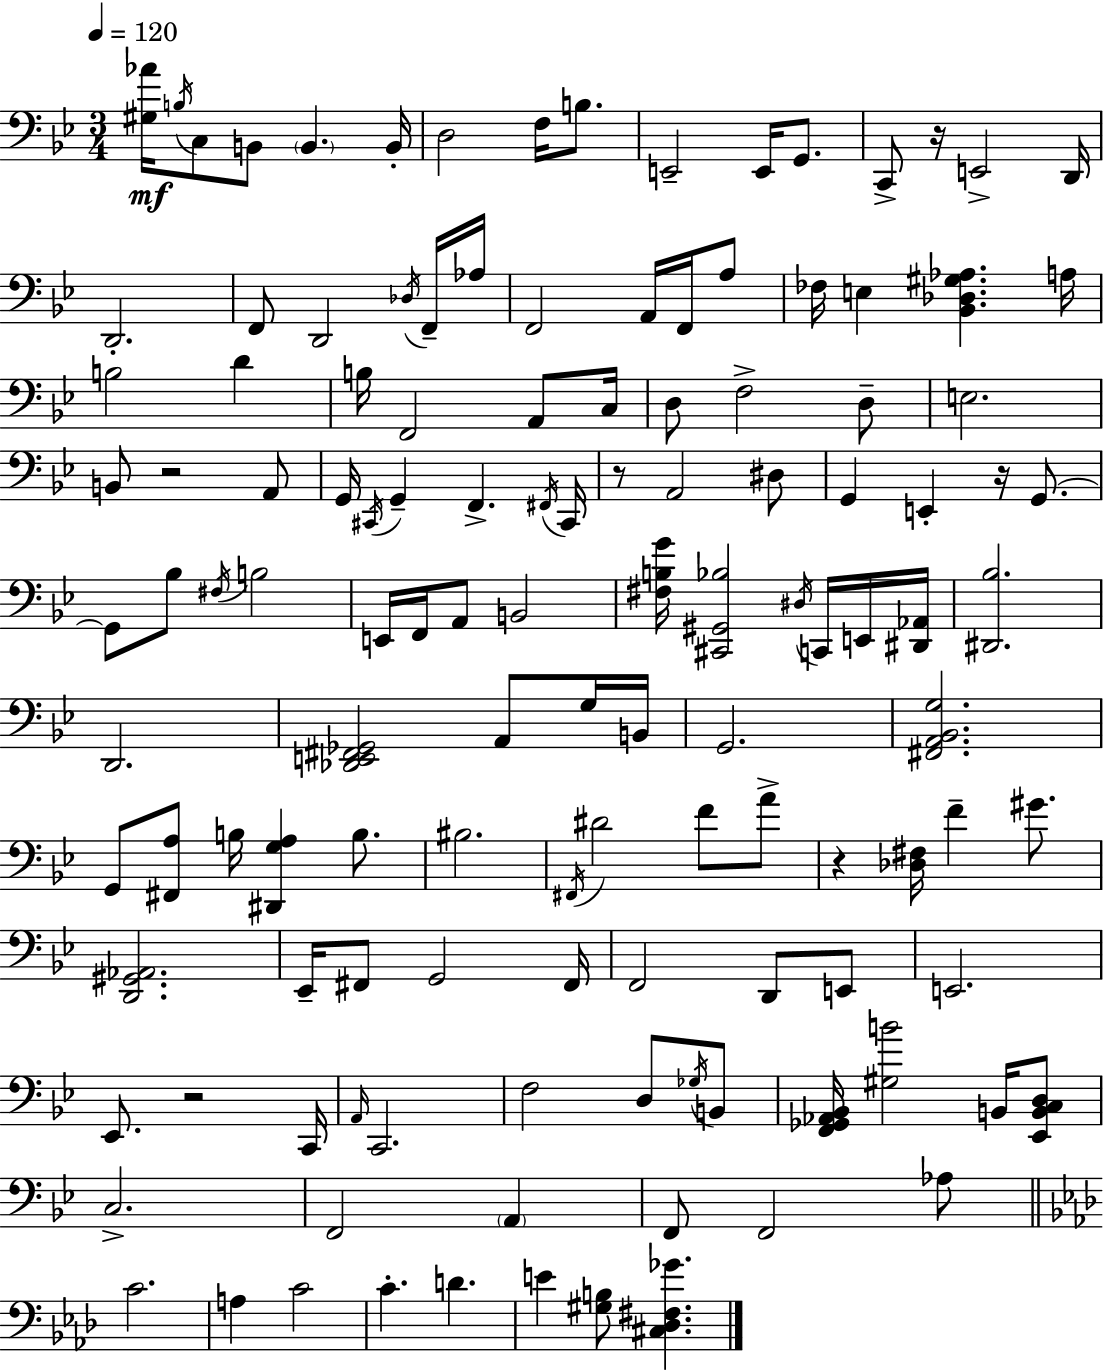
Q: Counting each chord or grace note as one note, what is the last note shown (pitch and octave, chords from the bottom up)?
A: [C#3,Db3,F#3,Gb4]